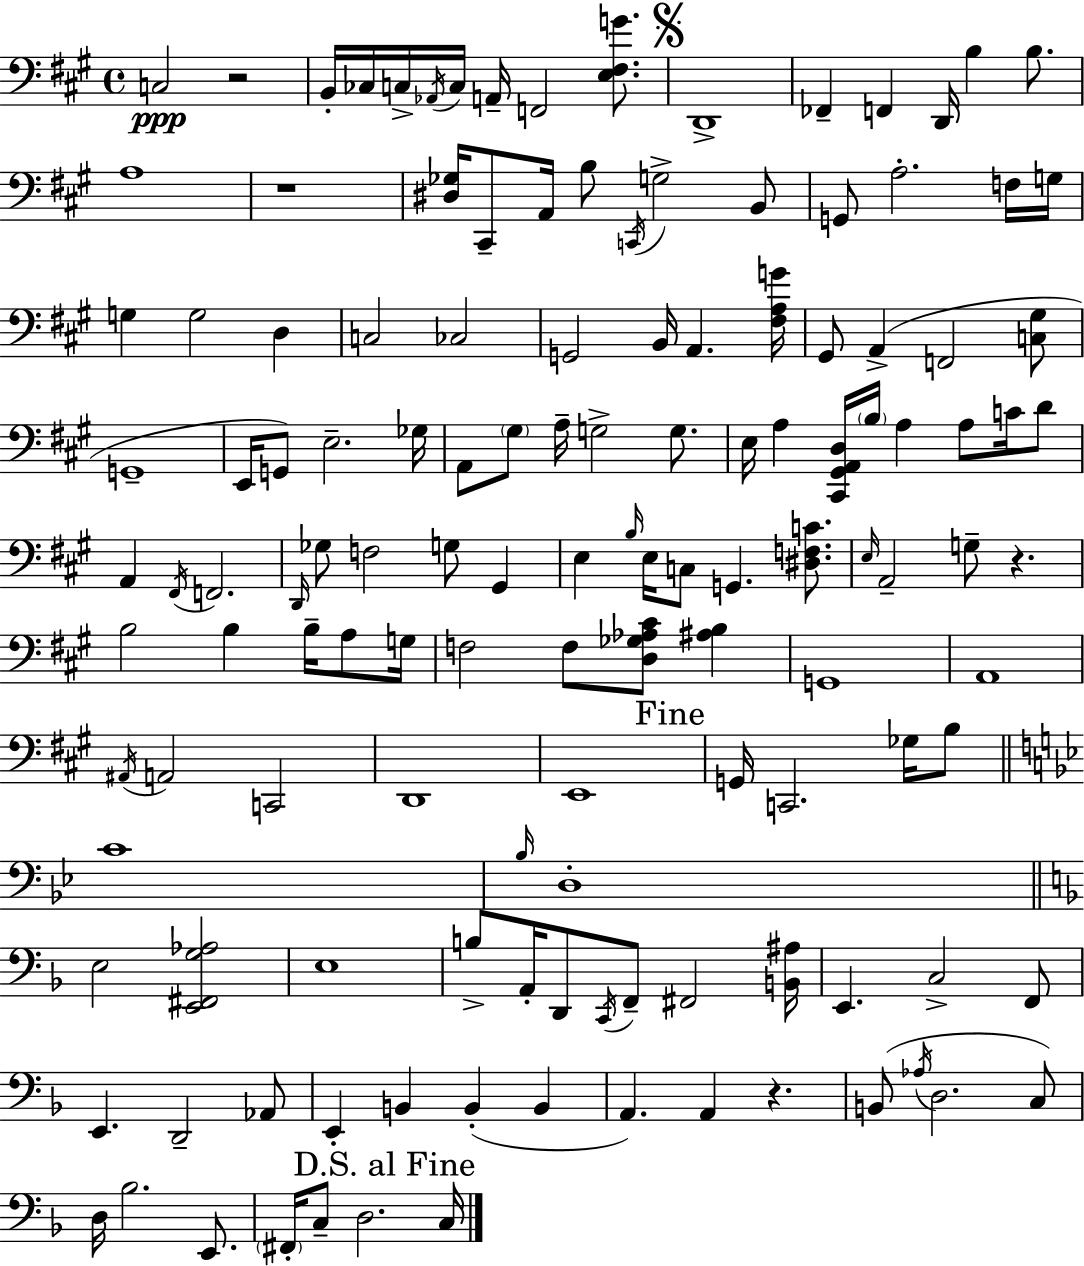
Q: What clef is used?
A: bass